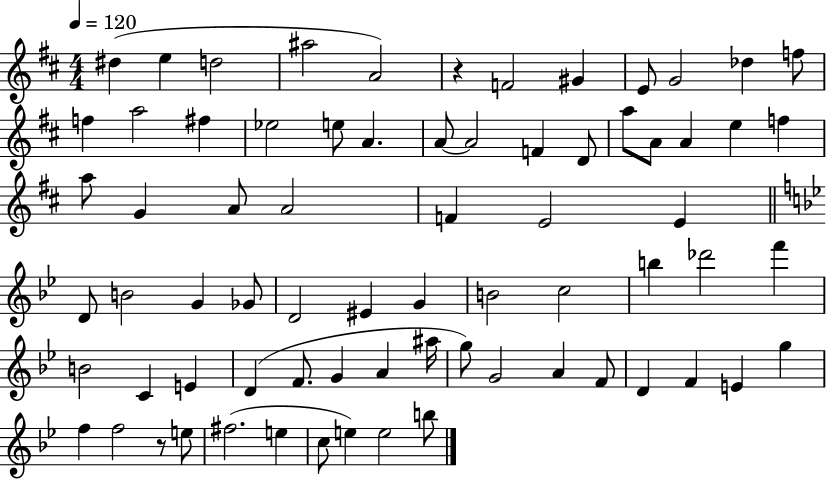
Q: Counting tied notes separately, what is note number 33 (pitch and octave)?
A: E4